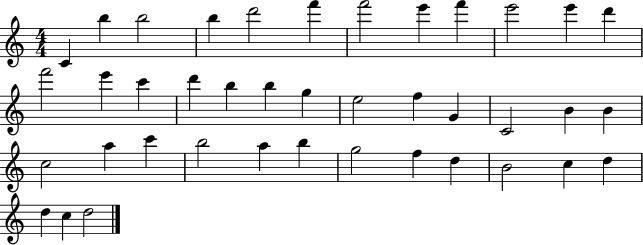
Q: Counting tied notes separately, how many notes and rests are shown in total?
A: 40